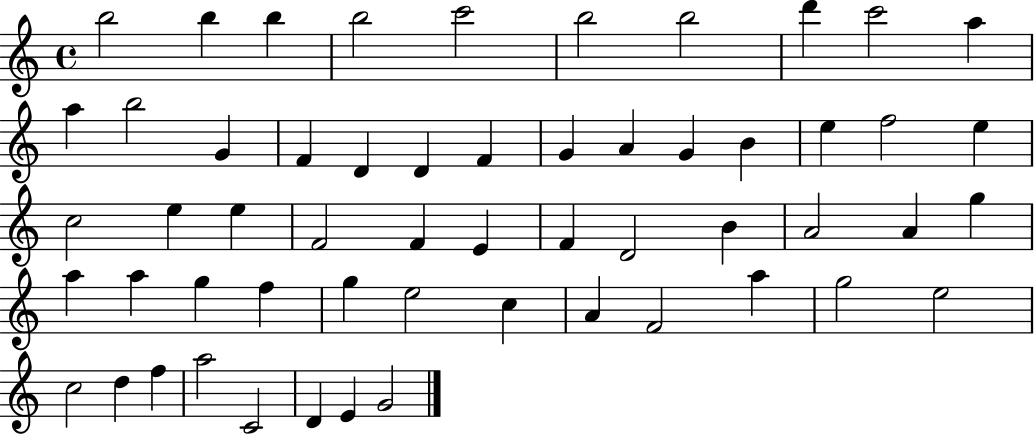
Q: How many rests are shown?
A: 0